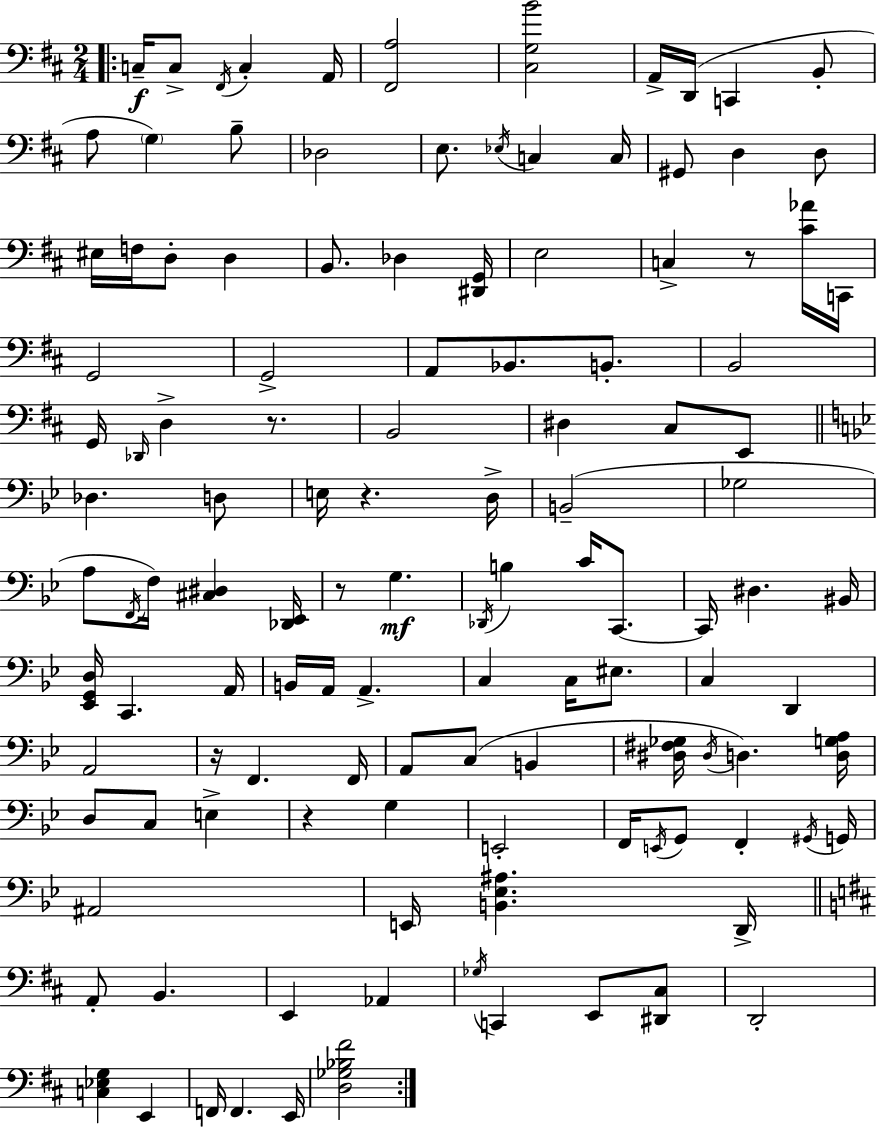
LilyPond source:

{
  \clef bass
  \numericTimeSignature
  \time 2/4
  \key d \major
  \repeat volta 2 { \bar ".|:" c16--\f c8-> \acciaccatura { fis,16 } c4-. a,16 | <fis, a>2 | <cis g b'>2 | a,16-> d,16( c,4 b,8-. | \break a8 \parenthesize g4) b8-- | des2 | e8. \acciaccatura { ees16 } c4 c16 | gis,8 d4 d8 | \break eis16 f16 d8-. d4 | b,8. des4 <dis, g,>16 | e2 | c4-> r8 <cis' aes'>16 c,16 | \break g,2 | g,2-> | a,8 bes,8. b,8.-. | b,2 | \break g,16 \grace { des,16 } d4-> r8. | b,2 | dis4 cis8 e,8 | \bar "||" \break \key bes \major des4. d8 | e16 r4. d16-> | b,2--( | ges2 | \break a8 \acciaccatura { f,16 }) f16 <cis dis>4 <des, ees,>16 | r8 g4.\mf | \acciaccatura { des,16 } b4 c'16 c,8.~ | c,16 dis4. bis,16 | \break <ees, g, d>16 c,4. a,16 | b,16 a,16 a,4.-> | c4 c16 eis8. | c4 d,4 | \break a,2 | r16 f,4. f,16 | a,8 c8( b,4 | <dis fis ges>16 \acciaccatura { dis16 } d4.) <d g a>16 | \break d8 c8 e4-> | r4 g4 | e,2-. | f,16 \acciaccatura { e,16 } g,8 f,4-. \acciaccatura { gis,16 } g,16 | \break ais,2 | e,16 <b, ees ais>4. d,16-> | \bar "||" \break \key d \major a,8-. b,4. | e,4 aes,4 | \acciaccatura { ges16 } c,4 e,8 <dis, cis>8 | d,2-. | \break <c ees g>4 e,4 | f,16 f,4. e,16 | <d ges bes fis'>2 | }
}